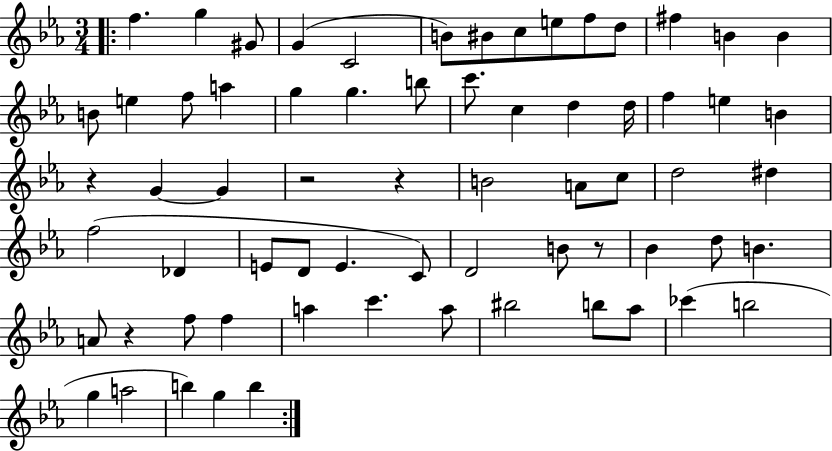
F5/q. G5/q G#4/e G4/q C4/h B4/e B#4/e C5/e E5/e F5/e D5/e F#5/q B4/q B4/q B4/e E5/q F5/e A5/q G5/q G5/q. B5/e C6/e. C5/q D5/q D5/s F5/q E5/q B4/q R/q G4/q G4/q R/h R/q B4/h A4/e C5/e D5/h D#5/q F5/h Db4/q E4/e D4/e E4/q. C4/e D4/h B4/e R/e Bb4/q D5/e B4/q. A4/e R/q F5/e F5/q A5/q C6/q. A5/e B#5/h B5/e Ab5/e Cb6/q B5/h G5/q A5/h B5/q G5/q B5/q